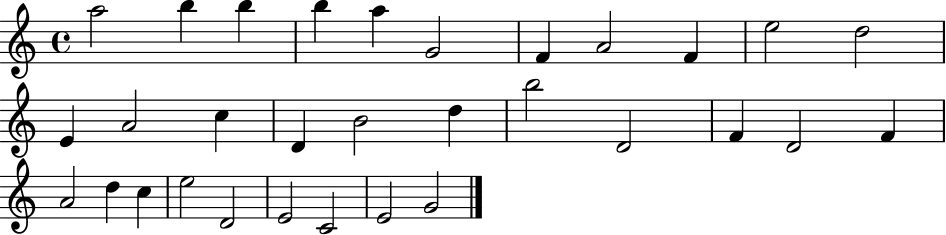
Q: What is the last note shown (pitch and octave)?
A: G4